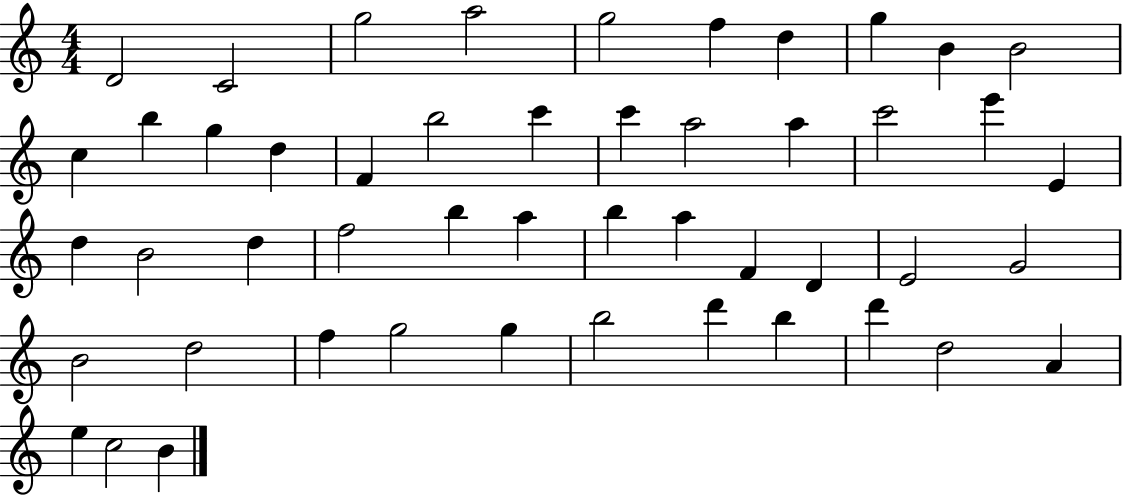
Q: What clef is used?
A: treble